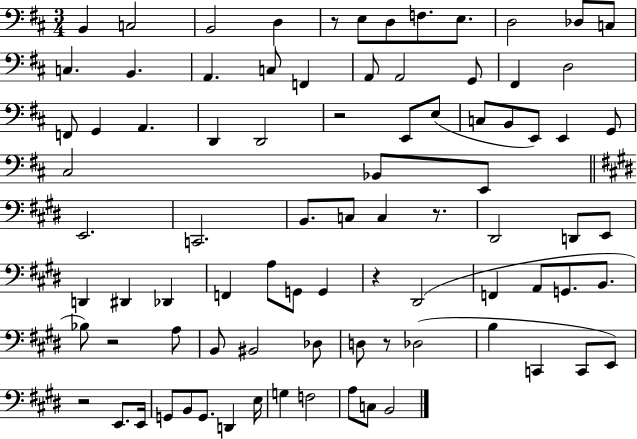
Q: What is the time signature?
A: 3/4